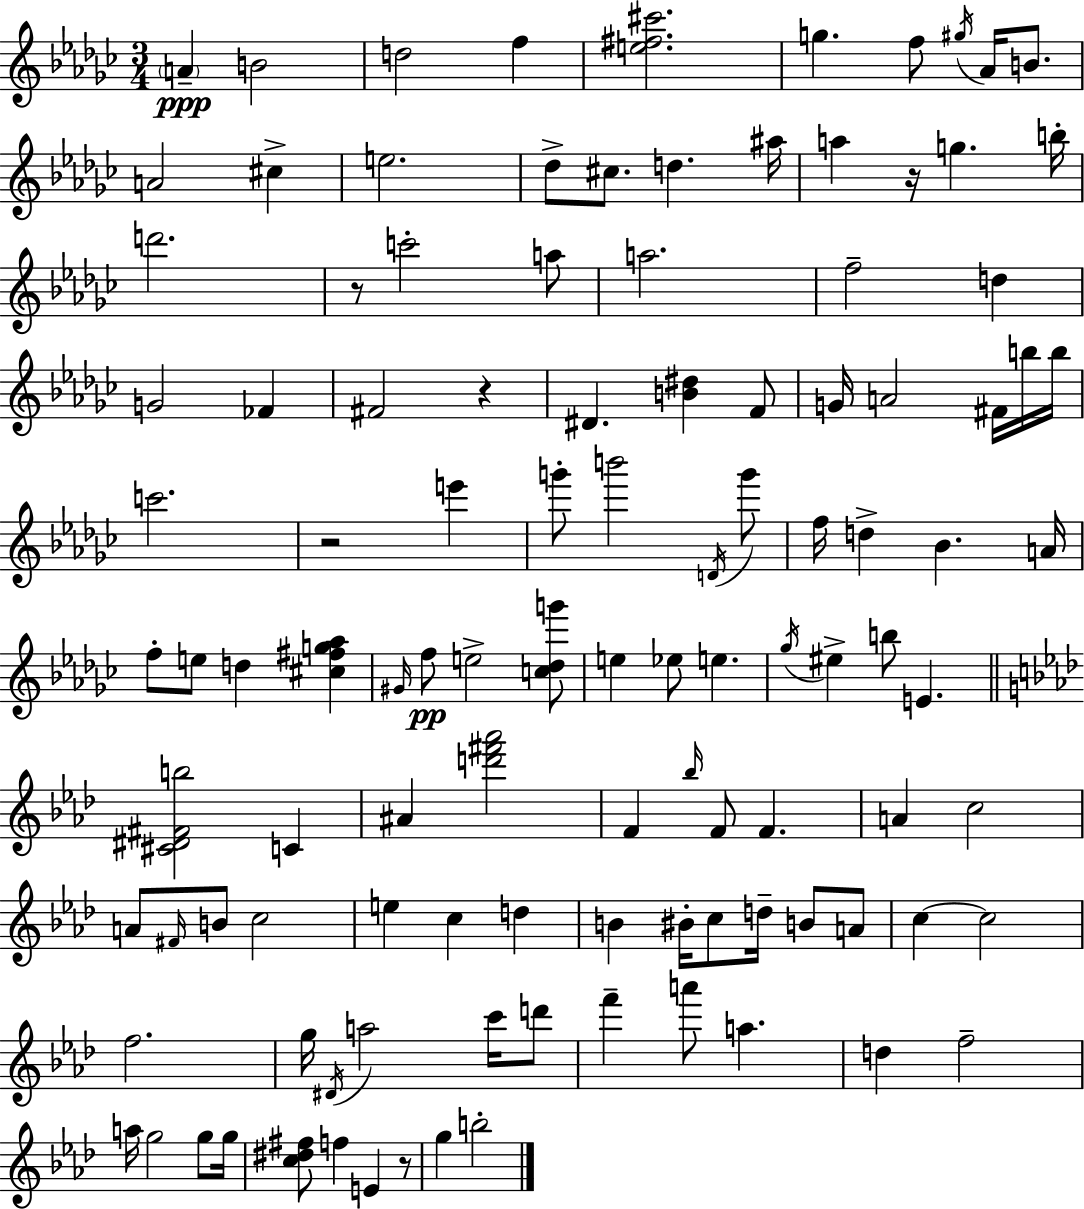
X:1
T:
M:3/4
L:1/8
K:Ebm
!ppp!!tenuto!=A2 =B4 | =d4 f2 | [=e^f^c']6 | =g3 f {/^g/2} A/2 =B3/2 |
=A4 !accent!^c2 | =e6 | !accent!d ^c3/2 =d3 ^a/2 | =a2 z/2 =g3 .=b/2 |
=d'6 | z .=c'4 =a | =a6 | !tenuto!f4 =d2 |
=G4 _F2 | ^F4 z2 | ^D3 [=B^d]2 F | =G/2 =A4 ^F/2 =b/2 =b/2 |
=c'6 | z4 =e'2 | .=g' =b'4 {/=D/2} =g' | f/2 !accent!=d2 B3 =A/2 |
.f =e =d2 [^c^f=ga]2 | {^G/2} !pp!f !accent!=e4 [=cd=g'] | =e2 _e =e3 | {/g/2} !accent!^e2 =b =E3 ||
K:Ab
[^C^D^F=b]4 =C2 | ^A2 [=d'^f'_a']4 | F2 {b/2} F F3 | =A2 c4 |
=A {^F/2} =B c4 | =e2 c2 =d2 | =B2 .^B/2 c !tenuto!=d/2 =B =A | c2- c4 |
f6 | g/2 {/^D/2} =a4 c'/2 =d' | !tenuto!f'2 =a' =a3 | =d2 !tenuto!f4 |
=a/2 g4 g g/2 | [c^d^f] =f2 =E2 z | g2 .=b4 |]